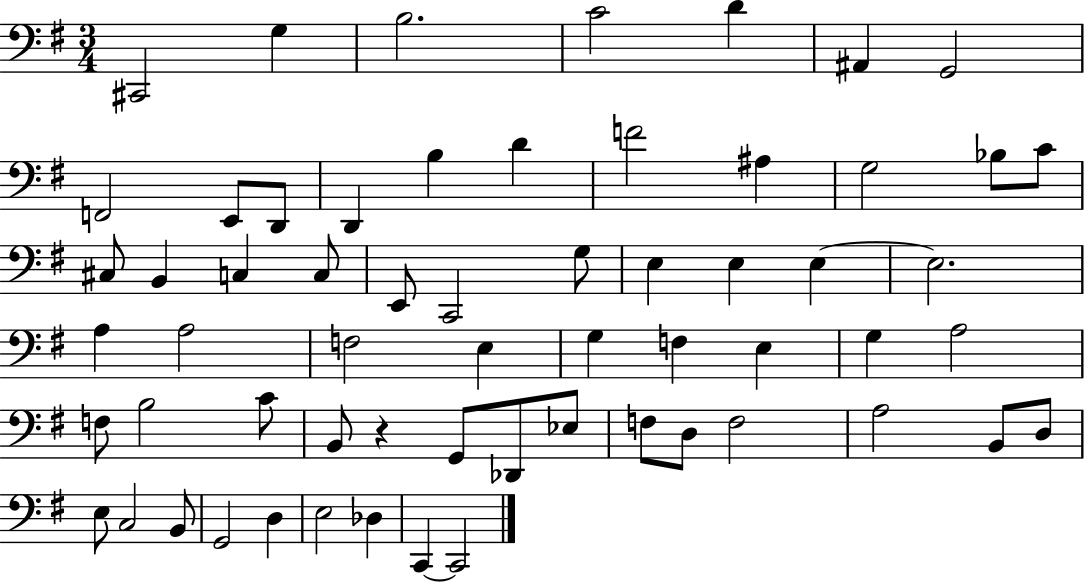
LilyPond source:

{
  \clef bass
  \numericTimeSignature
  \time 3/4
  \key g \major
  cis,2 g4 | b2. | c'2 d'4 | ais,4 g,2 | \break f,2 e,8 d,8 | d,4 b4 d'4 | f'2 ais4 | g2 bes8 c'8 | \break cis8 b,4 c4 c8 | e,8 c,2 g8 | e4 e4 e4~ | e2. | \break a4 a2 | f2 e4 | g4 f4 e4 | g4 a2 | \break f8 b2 c'8 | b,8 r4 g,8 des,8 ees8 | f8 d8 f2 | a2 b,8 d8 | \break e8 c2 b,8 | g,2 d4 | e2 des4 | c,4~ c,2 | \break \bar "|."
}